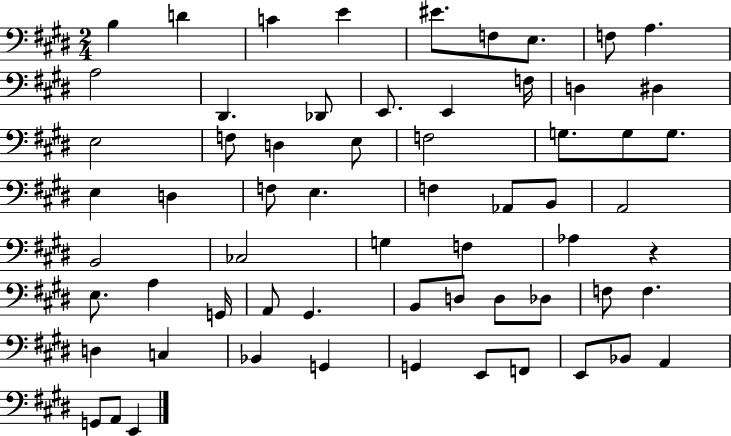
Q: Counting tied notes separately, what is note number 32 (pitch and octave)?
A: B2